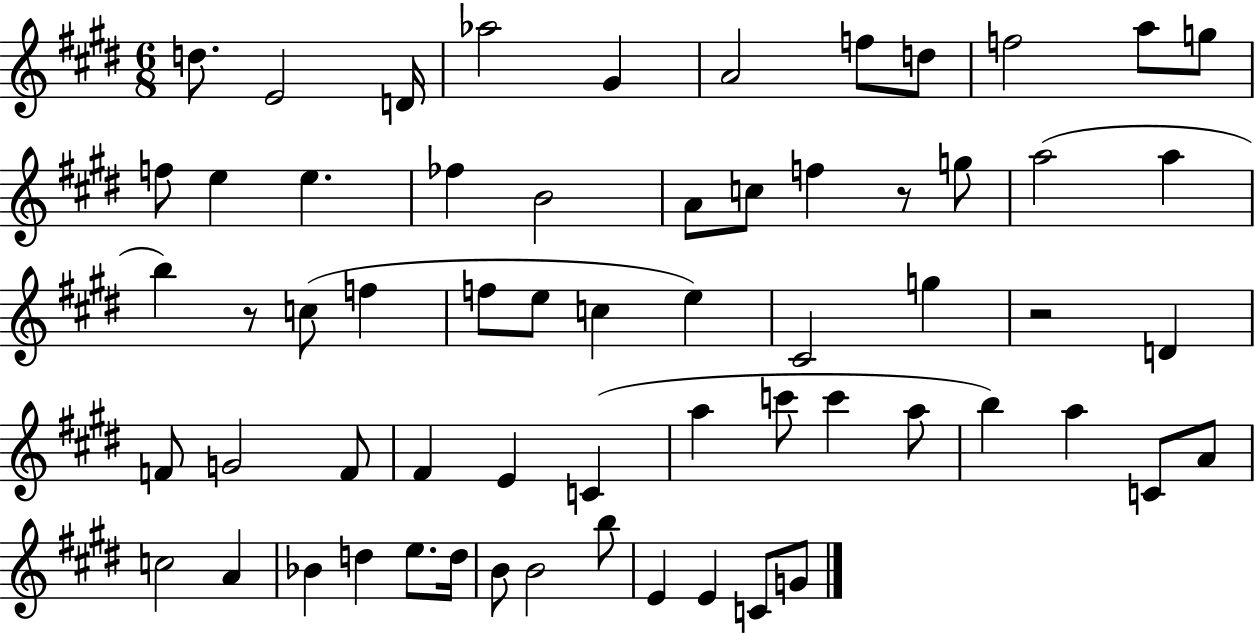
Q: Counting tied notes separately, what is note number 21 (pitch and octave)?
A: A5